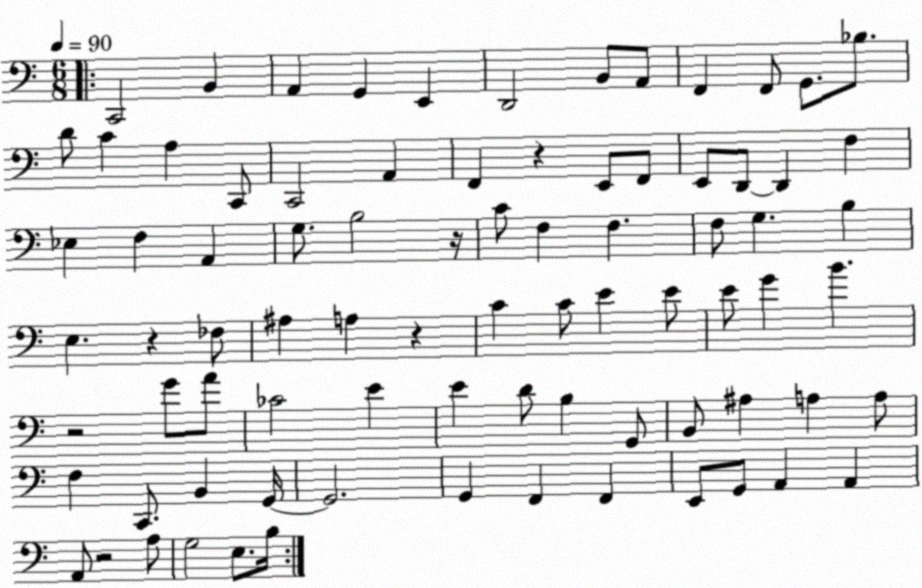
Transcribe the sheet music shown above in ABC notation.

X:1
T:
M:6/8
L:1/8
Q:1/4=90
K:C clef=bass
|: C,,4 B,,2 | A,,2 G,,2 E,,2 | D,,4 B,, A,, | F,,2 F,, G,,3/2 _B,3/2 |
D C2 A,2 C,, | C,,4 A,,2 | F,,2 z2 E,, F,, | E,, D,,- D,,2 F,2 |
_E,2 F,2 A,,2 | G,3/2 B,4 z/2 | C F,2 F,3 | F, G,3 B,2 |
E,3 z2 _F, | ^A,2 =A,2 z2 | C2 C E2 E | E G2 B3 |
z4 G A | _C4 E2 | E2 D B,2 G,, | B,, ^A,2 =A,2 =A, |
F,2 C,,3/2 B,,2 G,,/2- | G,,6 | G,,2 F,,2 F,,2 | E,, G,, A,,2 A,,2 |
A,, z4 A, | G,4 E,3/2 B,/2 :|